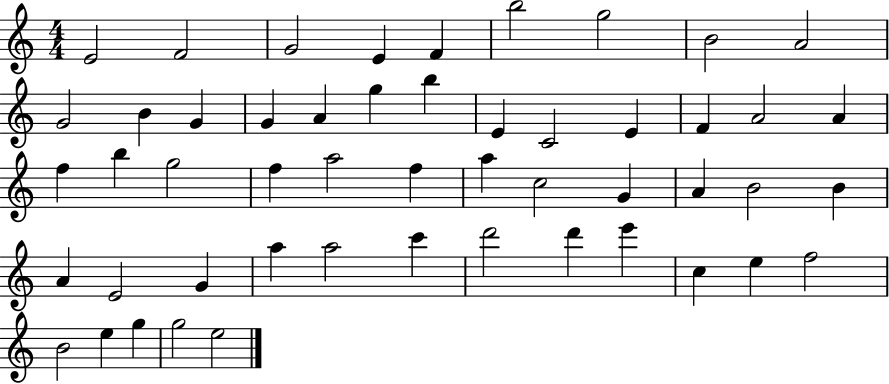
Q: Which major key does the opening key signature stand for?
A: C major